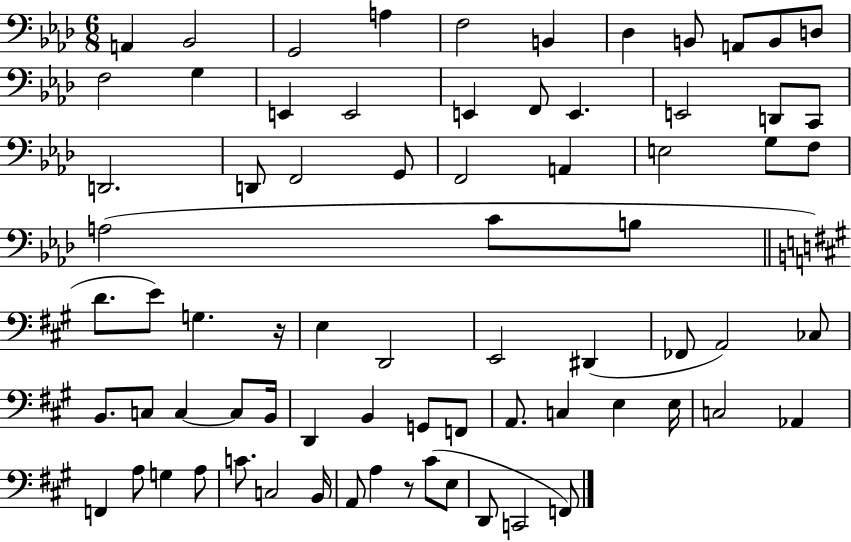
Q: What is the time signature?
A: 6/8